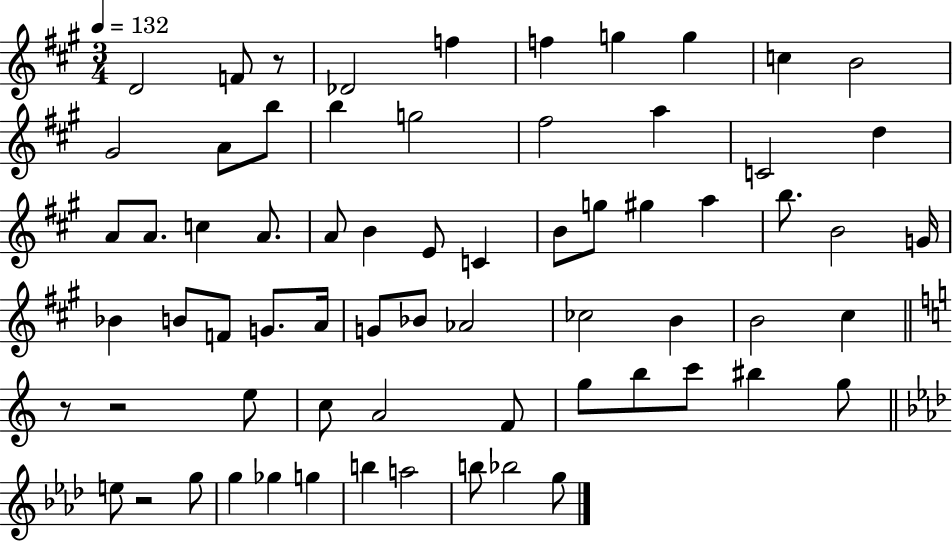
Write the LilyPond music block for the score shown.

{
  \clef treble
  \numericTimeSignature
  \time 3/4
  \key a \major
  \tempo 4 = 132
  d'2 f'8 r8 | des'2 f''4 | f''4 g''4 g''4 | c''4 b'2 | \break gis'2 a'8 b''8 | b''4 g''2 | fis''2 a''4 | c'2 d''4 | \break a'8 a'8. c''4 a'8. | a'8 b'4 e'8 c'4 | b'8 g''8 gis''4 a''4 | b''8. b'2 g'16 | \break bes'4 b'8 f'8 g'8. a'16 | g'8 bes'8 aes'2 | ces''2 b'4 | b'2 cis''4 | \break \bar "||" \break \key c \major r8 r2 e''8 | c''8 a'2 f'8 | g''8 b''8 c'''8 bis''4 g''8 | \bar "||" \break \key f \minor e''8 r2 g''8 | g''4 ges''4 g''4 | b''4 a''2 | b''8 bes''2 g''8 | \break \bar "|."
}